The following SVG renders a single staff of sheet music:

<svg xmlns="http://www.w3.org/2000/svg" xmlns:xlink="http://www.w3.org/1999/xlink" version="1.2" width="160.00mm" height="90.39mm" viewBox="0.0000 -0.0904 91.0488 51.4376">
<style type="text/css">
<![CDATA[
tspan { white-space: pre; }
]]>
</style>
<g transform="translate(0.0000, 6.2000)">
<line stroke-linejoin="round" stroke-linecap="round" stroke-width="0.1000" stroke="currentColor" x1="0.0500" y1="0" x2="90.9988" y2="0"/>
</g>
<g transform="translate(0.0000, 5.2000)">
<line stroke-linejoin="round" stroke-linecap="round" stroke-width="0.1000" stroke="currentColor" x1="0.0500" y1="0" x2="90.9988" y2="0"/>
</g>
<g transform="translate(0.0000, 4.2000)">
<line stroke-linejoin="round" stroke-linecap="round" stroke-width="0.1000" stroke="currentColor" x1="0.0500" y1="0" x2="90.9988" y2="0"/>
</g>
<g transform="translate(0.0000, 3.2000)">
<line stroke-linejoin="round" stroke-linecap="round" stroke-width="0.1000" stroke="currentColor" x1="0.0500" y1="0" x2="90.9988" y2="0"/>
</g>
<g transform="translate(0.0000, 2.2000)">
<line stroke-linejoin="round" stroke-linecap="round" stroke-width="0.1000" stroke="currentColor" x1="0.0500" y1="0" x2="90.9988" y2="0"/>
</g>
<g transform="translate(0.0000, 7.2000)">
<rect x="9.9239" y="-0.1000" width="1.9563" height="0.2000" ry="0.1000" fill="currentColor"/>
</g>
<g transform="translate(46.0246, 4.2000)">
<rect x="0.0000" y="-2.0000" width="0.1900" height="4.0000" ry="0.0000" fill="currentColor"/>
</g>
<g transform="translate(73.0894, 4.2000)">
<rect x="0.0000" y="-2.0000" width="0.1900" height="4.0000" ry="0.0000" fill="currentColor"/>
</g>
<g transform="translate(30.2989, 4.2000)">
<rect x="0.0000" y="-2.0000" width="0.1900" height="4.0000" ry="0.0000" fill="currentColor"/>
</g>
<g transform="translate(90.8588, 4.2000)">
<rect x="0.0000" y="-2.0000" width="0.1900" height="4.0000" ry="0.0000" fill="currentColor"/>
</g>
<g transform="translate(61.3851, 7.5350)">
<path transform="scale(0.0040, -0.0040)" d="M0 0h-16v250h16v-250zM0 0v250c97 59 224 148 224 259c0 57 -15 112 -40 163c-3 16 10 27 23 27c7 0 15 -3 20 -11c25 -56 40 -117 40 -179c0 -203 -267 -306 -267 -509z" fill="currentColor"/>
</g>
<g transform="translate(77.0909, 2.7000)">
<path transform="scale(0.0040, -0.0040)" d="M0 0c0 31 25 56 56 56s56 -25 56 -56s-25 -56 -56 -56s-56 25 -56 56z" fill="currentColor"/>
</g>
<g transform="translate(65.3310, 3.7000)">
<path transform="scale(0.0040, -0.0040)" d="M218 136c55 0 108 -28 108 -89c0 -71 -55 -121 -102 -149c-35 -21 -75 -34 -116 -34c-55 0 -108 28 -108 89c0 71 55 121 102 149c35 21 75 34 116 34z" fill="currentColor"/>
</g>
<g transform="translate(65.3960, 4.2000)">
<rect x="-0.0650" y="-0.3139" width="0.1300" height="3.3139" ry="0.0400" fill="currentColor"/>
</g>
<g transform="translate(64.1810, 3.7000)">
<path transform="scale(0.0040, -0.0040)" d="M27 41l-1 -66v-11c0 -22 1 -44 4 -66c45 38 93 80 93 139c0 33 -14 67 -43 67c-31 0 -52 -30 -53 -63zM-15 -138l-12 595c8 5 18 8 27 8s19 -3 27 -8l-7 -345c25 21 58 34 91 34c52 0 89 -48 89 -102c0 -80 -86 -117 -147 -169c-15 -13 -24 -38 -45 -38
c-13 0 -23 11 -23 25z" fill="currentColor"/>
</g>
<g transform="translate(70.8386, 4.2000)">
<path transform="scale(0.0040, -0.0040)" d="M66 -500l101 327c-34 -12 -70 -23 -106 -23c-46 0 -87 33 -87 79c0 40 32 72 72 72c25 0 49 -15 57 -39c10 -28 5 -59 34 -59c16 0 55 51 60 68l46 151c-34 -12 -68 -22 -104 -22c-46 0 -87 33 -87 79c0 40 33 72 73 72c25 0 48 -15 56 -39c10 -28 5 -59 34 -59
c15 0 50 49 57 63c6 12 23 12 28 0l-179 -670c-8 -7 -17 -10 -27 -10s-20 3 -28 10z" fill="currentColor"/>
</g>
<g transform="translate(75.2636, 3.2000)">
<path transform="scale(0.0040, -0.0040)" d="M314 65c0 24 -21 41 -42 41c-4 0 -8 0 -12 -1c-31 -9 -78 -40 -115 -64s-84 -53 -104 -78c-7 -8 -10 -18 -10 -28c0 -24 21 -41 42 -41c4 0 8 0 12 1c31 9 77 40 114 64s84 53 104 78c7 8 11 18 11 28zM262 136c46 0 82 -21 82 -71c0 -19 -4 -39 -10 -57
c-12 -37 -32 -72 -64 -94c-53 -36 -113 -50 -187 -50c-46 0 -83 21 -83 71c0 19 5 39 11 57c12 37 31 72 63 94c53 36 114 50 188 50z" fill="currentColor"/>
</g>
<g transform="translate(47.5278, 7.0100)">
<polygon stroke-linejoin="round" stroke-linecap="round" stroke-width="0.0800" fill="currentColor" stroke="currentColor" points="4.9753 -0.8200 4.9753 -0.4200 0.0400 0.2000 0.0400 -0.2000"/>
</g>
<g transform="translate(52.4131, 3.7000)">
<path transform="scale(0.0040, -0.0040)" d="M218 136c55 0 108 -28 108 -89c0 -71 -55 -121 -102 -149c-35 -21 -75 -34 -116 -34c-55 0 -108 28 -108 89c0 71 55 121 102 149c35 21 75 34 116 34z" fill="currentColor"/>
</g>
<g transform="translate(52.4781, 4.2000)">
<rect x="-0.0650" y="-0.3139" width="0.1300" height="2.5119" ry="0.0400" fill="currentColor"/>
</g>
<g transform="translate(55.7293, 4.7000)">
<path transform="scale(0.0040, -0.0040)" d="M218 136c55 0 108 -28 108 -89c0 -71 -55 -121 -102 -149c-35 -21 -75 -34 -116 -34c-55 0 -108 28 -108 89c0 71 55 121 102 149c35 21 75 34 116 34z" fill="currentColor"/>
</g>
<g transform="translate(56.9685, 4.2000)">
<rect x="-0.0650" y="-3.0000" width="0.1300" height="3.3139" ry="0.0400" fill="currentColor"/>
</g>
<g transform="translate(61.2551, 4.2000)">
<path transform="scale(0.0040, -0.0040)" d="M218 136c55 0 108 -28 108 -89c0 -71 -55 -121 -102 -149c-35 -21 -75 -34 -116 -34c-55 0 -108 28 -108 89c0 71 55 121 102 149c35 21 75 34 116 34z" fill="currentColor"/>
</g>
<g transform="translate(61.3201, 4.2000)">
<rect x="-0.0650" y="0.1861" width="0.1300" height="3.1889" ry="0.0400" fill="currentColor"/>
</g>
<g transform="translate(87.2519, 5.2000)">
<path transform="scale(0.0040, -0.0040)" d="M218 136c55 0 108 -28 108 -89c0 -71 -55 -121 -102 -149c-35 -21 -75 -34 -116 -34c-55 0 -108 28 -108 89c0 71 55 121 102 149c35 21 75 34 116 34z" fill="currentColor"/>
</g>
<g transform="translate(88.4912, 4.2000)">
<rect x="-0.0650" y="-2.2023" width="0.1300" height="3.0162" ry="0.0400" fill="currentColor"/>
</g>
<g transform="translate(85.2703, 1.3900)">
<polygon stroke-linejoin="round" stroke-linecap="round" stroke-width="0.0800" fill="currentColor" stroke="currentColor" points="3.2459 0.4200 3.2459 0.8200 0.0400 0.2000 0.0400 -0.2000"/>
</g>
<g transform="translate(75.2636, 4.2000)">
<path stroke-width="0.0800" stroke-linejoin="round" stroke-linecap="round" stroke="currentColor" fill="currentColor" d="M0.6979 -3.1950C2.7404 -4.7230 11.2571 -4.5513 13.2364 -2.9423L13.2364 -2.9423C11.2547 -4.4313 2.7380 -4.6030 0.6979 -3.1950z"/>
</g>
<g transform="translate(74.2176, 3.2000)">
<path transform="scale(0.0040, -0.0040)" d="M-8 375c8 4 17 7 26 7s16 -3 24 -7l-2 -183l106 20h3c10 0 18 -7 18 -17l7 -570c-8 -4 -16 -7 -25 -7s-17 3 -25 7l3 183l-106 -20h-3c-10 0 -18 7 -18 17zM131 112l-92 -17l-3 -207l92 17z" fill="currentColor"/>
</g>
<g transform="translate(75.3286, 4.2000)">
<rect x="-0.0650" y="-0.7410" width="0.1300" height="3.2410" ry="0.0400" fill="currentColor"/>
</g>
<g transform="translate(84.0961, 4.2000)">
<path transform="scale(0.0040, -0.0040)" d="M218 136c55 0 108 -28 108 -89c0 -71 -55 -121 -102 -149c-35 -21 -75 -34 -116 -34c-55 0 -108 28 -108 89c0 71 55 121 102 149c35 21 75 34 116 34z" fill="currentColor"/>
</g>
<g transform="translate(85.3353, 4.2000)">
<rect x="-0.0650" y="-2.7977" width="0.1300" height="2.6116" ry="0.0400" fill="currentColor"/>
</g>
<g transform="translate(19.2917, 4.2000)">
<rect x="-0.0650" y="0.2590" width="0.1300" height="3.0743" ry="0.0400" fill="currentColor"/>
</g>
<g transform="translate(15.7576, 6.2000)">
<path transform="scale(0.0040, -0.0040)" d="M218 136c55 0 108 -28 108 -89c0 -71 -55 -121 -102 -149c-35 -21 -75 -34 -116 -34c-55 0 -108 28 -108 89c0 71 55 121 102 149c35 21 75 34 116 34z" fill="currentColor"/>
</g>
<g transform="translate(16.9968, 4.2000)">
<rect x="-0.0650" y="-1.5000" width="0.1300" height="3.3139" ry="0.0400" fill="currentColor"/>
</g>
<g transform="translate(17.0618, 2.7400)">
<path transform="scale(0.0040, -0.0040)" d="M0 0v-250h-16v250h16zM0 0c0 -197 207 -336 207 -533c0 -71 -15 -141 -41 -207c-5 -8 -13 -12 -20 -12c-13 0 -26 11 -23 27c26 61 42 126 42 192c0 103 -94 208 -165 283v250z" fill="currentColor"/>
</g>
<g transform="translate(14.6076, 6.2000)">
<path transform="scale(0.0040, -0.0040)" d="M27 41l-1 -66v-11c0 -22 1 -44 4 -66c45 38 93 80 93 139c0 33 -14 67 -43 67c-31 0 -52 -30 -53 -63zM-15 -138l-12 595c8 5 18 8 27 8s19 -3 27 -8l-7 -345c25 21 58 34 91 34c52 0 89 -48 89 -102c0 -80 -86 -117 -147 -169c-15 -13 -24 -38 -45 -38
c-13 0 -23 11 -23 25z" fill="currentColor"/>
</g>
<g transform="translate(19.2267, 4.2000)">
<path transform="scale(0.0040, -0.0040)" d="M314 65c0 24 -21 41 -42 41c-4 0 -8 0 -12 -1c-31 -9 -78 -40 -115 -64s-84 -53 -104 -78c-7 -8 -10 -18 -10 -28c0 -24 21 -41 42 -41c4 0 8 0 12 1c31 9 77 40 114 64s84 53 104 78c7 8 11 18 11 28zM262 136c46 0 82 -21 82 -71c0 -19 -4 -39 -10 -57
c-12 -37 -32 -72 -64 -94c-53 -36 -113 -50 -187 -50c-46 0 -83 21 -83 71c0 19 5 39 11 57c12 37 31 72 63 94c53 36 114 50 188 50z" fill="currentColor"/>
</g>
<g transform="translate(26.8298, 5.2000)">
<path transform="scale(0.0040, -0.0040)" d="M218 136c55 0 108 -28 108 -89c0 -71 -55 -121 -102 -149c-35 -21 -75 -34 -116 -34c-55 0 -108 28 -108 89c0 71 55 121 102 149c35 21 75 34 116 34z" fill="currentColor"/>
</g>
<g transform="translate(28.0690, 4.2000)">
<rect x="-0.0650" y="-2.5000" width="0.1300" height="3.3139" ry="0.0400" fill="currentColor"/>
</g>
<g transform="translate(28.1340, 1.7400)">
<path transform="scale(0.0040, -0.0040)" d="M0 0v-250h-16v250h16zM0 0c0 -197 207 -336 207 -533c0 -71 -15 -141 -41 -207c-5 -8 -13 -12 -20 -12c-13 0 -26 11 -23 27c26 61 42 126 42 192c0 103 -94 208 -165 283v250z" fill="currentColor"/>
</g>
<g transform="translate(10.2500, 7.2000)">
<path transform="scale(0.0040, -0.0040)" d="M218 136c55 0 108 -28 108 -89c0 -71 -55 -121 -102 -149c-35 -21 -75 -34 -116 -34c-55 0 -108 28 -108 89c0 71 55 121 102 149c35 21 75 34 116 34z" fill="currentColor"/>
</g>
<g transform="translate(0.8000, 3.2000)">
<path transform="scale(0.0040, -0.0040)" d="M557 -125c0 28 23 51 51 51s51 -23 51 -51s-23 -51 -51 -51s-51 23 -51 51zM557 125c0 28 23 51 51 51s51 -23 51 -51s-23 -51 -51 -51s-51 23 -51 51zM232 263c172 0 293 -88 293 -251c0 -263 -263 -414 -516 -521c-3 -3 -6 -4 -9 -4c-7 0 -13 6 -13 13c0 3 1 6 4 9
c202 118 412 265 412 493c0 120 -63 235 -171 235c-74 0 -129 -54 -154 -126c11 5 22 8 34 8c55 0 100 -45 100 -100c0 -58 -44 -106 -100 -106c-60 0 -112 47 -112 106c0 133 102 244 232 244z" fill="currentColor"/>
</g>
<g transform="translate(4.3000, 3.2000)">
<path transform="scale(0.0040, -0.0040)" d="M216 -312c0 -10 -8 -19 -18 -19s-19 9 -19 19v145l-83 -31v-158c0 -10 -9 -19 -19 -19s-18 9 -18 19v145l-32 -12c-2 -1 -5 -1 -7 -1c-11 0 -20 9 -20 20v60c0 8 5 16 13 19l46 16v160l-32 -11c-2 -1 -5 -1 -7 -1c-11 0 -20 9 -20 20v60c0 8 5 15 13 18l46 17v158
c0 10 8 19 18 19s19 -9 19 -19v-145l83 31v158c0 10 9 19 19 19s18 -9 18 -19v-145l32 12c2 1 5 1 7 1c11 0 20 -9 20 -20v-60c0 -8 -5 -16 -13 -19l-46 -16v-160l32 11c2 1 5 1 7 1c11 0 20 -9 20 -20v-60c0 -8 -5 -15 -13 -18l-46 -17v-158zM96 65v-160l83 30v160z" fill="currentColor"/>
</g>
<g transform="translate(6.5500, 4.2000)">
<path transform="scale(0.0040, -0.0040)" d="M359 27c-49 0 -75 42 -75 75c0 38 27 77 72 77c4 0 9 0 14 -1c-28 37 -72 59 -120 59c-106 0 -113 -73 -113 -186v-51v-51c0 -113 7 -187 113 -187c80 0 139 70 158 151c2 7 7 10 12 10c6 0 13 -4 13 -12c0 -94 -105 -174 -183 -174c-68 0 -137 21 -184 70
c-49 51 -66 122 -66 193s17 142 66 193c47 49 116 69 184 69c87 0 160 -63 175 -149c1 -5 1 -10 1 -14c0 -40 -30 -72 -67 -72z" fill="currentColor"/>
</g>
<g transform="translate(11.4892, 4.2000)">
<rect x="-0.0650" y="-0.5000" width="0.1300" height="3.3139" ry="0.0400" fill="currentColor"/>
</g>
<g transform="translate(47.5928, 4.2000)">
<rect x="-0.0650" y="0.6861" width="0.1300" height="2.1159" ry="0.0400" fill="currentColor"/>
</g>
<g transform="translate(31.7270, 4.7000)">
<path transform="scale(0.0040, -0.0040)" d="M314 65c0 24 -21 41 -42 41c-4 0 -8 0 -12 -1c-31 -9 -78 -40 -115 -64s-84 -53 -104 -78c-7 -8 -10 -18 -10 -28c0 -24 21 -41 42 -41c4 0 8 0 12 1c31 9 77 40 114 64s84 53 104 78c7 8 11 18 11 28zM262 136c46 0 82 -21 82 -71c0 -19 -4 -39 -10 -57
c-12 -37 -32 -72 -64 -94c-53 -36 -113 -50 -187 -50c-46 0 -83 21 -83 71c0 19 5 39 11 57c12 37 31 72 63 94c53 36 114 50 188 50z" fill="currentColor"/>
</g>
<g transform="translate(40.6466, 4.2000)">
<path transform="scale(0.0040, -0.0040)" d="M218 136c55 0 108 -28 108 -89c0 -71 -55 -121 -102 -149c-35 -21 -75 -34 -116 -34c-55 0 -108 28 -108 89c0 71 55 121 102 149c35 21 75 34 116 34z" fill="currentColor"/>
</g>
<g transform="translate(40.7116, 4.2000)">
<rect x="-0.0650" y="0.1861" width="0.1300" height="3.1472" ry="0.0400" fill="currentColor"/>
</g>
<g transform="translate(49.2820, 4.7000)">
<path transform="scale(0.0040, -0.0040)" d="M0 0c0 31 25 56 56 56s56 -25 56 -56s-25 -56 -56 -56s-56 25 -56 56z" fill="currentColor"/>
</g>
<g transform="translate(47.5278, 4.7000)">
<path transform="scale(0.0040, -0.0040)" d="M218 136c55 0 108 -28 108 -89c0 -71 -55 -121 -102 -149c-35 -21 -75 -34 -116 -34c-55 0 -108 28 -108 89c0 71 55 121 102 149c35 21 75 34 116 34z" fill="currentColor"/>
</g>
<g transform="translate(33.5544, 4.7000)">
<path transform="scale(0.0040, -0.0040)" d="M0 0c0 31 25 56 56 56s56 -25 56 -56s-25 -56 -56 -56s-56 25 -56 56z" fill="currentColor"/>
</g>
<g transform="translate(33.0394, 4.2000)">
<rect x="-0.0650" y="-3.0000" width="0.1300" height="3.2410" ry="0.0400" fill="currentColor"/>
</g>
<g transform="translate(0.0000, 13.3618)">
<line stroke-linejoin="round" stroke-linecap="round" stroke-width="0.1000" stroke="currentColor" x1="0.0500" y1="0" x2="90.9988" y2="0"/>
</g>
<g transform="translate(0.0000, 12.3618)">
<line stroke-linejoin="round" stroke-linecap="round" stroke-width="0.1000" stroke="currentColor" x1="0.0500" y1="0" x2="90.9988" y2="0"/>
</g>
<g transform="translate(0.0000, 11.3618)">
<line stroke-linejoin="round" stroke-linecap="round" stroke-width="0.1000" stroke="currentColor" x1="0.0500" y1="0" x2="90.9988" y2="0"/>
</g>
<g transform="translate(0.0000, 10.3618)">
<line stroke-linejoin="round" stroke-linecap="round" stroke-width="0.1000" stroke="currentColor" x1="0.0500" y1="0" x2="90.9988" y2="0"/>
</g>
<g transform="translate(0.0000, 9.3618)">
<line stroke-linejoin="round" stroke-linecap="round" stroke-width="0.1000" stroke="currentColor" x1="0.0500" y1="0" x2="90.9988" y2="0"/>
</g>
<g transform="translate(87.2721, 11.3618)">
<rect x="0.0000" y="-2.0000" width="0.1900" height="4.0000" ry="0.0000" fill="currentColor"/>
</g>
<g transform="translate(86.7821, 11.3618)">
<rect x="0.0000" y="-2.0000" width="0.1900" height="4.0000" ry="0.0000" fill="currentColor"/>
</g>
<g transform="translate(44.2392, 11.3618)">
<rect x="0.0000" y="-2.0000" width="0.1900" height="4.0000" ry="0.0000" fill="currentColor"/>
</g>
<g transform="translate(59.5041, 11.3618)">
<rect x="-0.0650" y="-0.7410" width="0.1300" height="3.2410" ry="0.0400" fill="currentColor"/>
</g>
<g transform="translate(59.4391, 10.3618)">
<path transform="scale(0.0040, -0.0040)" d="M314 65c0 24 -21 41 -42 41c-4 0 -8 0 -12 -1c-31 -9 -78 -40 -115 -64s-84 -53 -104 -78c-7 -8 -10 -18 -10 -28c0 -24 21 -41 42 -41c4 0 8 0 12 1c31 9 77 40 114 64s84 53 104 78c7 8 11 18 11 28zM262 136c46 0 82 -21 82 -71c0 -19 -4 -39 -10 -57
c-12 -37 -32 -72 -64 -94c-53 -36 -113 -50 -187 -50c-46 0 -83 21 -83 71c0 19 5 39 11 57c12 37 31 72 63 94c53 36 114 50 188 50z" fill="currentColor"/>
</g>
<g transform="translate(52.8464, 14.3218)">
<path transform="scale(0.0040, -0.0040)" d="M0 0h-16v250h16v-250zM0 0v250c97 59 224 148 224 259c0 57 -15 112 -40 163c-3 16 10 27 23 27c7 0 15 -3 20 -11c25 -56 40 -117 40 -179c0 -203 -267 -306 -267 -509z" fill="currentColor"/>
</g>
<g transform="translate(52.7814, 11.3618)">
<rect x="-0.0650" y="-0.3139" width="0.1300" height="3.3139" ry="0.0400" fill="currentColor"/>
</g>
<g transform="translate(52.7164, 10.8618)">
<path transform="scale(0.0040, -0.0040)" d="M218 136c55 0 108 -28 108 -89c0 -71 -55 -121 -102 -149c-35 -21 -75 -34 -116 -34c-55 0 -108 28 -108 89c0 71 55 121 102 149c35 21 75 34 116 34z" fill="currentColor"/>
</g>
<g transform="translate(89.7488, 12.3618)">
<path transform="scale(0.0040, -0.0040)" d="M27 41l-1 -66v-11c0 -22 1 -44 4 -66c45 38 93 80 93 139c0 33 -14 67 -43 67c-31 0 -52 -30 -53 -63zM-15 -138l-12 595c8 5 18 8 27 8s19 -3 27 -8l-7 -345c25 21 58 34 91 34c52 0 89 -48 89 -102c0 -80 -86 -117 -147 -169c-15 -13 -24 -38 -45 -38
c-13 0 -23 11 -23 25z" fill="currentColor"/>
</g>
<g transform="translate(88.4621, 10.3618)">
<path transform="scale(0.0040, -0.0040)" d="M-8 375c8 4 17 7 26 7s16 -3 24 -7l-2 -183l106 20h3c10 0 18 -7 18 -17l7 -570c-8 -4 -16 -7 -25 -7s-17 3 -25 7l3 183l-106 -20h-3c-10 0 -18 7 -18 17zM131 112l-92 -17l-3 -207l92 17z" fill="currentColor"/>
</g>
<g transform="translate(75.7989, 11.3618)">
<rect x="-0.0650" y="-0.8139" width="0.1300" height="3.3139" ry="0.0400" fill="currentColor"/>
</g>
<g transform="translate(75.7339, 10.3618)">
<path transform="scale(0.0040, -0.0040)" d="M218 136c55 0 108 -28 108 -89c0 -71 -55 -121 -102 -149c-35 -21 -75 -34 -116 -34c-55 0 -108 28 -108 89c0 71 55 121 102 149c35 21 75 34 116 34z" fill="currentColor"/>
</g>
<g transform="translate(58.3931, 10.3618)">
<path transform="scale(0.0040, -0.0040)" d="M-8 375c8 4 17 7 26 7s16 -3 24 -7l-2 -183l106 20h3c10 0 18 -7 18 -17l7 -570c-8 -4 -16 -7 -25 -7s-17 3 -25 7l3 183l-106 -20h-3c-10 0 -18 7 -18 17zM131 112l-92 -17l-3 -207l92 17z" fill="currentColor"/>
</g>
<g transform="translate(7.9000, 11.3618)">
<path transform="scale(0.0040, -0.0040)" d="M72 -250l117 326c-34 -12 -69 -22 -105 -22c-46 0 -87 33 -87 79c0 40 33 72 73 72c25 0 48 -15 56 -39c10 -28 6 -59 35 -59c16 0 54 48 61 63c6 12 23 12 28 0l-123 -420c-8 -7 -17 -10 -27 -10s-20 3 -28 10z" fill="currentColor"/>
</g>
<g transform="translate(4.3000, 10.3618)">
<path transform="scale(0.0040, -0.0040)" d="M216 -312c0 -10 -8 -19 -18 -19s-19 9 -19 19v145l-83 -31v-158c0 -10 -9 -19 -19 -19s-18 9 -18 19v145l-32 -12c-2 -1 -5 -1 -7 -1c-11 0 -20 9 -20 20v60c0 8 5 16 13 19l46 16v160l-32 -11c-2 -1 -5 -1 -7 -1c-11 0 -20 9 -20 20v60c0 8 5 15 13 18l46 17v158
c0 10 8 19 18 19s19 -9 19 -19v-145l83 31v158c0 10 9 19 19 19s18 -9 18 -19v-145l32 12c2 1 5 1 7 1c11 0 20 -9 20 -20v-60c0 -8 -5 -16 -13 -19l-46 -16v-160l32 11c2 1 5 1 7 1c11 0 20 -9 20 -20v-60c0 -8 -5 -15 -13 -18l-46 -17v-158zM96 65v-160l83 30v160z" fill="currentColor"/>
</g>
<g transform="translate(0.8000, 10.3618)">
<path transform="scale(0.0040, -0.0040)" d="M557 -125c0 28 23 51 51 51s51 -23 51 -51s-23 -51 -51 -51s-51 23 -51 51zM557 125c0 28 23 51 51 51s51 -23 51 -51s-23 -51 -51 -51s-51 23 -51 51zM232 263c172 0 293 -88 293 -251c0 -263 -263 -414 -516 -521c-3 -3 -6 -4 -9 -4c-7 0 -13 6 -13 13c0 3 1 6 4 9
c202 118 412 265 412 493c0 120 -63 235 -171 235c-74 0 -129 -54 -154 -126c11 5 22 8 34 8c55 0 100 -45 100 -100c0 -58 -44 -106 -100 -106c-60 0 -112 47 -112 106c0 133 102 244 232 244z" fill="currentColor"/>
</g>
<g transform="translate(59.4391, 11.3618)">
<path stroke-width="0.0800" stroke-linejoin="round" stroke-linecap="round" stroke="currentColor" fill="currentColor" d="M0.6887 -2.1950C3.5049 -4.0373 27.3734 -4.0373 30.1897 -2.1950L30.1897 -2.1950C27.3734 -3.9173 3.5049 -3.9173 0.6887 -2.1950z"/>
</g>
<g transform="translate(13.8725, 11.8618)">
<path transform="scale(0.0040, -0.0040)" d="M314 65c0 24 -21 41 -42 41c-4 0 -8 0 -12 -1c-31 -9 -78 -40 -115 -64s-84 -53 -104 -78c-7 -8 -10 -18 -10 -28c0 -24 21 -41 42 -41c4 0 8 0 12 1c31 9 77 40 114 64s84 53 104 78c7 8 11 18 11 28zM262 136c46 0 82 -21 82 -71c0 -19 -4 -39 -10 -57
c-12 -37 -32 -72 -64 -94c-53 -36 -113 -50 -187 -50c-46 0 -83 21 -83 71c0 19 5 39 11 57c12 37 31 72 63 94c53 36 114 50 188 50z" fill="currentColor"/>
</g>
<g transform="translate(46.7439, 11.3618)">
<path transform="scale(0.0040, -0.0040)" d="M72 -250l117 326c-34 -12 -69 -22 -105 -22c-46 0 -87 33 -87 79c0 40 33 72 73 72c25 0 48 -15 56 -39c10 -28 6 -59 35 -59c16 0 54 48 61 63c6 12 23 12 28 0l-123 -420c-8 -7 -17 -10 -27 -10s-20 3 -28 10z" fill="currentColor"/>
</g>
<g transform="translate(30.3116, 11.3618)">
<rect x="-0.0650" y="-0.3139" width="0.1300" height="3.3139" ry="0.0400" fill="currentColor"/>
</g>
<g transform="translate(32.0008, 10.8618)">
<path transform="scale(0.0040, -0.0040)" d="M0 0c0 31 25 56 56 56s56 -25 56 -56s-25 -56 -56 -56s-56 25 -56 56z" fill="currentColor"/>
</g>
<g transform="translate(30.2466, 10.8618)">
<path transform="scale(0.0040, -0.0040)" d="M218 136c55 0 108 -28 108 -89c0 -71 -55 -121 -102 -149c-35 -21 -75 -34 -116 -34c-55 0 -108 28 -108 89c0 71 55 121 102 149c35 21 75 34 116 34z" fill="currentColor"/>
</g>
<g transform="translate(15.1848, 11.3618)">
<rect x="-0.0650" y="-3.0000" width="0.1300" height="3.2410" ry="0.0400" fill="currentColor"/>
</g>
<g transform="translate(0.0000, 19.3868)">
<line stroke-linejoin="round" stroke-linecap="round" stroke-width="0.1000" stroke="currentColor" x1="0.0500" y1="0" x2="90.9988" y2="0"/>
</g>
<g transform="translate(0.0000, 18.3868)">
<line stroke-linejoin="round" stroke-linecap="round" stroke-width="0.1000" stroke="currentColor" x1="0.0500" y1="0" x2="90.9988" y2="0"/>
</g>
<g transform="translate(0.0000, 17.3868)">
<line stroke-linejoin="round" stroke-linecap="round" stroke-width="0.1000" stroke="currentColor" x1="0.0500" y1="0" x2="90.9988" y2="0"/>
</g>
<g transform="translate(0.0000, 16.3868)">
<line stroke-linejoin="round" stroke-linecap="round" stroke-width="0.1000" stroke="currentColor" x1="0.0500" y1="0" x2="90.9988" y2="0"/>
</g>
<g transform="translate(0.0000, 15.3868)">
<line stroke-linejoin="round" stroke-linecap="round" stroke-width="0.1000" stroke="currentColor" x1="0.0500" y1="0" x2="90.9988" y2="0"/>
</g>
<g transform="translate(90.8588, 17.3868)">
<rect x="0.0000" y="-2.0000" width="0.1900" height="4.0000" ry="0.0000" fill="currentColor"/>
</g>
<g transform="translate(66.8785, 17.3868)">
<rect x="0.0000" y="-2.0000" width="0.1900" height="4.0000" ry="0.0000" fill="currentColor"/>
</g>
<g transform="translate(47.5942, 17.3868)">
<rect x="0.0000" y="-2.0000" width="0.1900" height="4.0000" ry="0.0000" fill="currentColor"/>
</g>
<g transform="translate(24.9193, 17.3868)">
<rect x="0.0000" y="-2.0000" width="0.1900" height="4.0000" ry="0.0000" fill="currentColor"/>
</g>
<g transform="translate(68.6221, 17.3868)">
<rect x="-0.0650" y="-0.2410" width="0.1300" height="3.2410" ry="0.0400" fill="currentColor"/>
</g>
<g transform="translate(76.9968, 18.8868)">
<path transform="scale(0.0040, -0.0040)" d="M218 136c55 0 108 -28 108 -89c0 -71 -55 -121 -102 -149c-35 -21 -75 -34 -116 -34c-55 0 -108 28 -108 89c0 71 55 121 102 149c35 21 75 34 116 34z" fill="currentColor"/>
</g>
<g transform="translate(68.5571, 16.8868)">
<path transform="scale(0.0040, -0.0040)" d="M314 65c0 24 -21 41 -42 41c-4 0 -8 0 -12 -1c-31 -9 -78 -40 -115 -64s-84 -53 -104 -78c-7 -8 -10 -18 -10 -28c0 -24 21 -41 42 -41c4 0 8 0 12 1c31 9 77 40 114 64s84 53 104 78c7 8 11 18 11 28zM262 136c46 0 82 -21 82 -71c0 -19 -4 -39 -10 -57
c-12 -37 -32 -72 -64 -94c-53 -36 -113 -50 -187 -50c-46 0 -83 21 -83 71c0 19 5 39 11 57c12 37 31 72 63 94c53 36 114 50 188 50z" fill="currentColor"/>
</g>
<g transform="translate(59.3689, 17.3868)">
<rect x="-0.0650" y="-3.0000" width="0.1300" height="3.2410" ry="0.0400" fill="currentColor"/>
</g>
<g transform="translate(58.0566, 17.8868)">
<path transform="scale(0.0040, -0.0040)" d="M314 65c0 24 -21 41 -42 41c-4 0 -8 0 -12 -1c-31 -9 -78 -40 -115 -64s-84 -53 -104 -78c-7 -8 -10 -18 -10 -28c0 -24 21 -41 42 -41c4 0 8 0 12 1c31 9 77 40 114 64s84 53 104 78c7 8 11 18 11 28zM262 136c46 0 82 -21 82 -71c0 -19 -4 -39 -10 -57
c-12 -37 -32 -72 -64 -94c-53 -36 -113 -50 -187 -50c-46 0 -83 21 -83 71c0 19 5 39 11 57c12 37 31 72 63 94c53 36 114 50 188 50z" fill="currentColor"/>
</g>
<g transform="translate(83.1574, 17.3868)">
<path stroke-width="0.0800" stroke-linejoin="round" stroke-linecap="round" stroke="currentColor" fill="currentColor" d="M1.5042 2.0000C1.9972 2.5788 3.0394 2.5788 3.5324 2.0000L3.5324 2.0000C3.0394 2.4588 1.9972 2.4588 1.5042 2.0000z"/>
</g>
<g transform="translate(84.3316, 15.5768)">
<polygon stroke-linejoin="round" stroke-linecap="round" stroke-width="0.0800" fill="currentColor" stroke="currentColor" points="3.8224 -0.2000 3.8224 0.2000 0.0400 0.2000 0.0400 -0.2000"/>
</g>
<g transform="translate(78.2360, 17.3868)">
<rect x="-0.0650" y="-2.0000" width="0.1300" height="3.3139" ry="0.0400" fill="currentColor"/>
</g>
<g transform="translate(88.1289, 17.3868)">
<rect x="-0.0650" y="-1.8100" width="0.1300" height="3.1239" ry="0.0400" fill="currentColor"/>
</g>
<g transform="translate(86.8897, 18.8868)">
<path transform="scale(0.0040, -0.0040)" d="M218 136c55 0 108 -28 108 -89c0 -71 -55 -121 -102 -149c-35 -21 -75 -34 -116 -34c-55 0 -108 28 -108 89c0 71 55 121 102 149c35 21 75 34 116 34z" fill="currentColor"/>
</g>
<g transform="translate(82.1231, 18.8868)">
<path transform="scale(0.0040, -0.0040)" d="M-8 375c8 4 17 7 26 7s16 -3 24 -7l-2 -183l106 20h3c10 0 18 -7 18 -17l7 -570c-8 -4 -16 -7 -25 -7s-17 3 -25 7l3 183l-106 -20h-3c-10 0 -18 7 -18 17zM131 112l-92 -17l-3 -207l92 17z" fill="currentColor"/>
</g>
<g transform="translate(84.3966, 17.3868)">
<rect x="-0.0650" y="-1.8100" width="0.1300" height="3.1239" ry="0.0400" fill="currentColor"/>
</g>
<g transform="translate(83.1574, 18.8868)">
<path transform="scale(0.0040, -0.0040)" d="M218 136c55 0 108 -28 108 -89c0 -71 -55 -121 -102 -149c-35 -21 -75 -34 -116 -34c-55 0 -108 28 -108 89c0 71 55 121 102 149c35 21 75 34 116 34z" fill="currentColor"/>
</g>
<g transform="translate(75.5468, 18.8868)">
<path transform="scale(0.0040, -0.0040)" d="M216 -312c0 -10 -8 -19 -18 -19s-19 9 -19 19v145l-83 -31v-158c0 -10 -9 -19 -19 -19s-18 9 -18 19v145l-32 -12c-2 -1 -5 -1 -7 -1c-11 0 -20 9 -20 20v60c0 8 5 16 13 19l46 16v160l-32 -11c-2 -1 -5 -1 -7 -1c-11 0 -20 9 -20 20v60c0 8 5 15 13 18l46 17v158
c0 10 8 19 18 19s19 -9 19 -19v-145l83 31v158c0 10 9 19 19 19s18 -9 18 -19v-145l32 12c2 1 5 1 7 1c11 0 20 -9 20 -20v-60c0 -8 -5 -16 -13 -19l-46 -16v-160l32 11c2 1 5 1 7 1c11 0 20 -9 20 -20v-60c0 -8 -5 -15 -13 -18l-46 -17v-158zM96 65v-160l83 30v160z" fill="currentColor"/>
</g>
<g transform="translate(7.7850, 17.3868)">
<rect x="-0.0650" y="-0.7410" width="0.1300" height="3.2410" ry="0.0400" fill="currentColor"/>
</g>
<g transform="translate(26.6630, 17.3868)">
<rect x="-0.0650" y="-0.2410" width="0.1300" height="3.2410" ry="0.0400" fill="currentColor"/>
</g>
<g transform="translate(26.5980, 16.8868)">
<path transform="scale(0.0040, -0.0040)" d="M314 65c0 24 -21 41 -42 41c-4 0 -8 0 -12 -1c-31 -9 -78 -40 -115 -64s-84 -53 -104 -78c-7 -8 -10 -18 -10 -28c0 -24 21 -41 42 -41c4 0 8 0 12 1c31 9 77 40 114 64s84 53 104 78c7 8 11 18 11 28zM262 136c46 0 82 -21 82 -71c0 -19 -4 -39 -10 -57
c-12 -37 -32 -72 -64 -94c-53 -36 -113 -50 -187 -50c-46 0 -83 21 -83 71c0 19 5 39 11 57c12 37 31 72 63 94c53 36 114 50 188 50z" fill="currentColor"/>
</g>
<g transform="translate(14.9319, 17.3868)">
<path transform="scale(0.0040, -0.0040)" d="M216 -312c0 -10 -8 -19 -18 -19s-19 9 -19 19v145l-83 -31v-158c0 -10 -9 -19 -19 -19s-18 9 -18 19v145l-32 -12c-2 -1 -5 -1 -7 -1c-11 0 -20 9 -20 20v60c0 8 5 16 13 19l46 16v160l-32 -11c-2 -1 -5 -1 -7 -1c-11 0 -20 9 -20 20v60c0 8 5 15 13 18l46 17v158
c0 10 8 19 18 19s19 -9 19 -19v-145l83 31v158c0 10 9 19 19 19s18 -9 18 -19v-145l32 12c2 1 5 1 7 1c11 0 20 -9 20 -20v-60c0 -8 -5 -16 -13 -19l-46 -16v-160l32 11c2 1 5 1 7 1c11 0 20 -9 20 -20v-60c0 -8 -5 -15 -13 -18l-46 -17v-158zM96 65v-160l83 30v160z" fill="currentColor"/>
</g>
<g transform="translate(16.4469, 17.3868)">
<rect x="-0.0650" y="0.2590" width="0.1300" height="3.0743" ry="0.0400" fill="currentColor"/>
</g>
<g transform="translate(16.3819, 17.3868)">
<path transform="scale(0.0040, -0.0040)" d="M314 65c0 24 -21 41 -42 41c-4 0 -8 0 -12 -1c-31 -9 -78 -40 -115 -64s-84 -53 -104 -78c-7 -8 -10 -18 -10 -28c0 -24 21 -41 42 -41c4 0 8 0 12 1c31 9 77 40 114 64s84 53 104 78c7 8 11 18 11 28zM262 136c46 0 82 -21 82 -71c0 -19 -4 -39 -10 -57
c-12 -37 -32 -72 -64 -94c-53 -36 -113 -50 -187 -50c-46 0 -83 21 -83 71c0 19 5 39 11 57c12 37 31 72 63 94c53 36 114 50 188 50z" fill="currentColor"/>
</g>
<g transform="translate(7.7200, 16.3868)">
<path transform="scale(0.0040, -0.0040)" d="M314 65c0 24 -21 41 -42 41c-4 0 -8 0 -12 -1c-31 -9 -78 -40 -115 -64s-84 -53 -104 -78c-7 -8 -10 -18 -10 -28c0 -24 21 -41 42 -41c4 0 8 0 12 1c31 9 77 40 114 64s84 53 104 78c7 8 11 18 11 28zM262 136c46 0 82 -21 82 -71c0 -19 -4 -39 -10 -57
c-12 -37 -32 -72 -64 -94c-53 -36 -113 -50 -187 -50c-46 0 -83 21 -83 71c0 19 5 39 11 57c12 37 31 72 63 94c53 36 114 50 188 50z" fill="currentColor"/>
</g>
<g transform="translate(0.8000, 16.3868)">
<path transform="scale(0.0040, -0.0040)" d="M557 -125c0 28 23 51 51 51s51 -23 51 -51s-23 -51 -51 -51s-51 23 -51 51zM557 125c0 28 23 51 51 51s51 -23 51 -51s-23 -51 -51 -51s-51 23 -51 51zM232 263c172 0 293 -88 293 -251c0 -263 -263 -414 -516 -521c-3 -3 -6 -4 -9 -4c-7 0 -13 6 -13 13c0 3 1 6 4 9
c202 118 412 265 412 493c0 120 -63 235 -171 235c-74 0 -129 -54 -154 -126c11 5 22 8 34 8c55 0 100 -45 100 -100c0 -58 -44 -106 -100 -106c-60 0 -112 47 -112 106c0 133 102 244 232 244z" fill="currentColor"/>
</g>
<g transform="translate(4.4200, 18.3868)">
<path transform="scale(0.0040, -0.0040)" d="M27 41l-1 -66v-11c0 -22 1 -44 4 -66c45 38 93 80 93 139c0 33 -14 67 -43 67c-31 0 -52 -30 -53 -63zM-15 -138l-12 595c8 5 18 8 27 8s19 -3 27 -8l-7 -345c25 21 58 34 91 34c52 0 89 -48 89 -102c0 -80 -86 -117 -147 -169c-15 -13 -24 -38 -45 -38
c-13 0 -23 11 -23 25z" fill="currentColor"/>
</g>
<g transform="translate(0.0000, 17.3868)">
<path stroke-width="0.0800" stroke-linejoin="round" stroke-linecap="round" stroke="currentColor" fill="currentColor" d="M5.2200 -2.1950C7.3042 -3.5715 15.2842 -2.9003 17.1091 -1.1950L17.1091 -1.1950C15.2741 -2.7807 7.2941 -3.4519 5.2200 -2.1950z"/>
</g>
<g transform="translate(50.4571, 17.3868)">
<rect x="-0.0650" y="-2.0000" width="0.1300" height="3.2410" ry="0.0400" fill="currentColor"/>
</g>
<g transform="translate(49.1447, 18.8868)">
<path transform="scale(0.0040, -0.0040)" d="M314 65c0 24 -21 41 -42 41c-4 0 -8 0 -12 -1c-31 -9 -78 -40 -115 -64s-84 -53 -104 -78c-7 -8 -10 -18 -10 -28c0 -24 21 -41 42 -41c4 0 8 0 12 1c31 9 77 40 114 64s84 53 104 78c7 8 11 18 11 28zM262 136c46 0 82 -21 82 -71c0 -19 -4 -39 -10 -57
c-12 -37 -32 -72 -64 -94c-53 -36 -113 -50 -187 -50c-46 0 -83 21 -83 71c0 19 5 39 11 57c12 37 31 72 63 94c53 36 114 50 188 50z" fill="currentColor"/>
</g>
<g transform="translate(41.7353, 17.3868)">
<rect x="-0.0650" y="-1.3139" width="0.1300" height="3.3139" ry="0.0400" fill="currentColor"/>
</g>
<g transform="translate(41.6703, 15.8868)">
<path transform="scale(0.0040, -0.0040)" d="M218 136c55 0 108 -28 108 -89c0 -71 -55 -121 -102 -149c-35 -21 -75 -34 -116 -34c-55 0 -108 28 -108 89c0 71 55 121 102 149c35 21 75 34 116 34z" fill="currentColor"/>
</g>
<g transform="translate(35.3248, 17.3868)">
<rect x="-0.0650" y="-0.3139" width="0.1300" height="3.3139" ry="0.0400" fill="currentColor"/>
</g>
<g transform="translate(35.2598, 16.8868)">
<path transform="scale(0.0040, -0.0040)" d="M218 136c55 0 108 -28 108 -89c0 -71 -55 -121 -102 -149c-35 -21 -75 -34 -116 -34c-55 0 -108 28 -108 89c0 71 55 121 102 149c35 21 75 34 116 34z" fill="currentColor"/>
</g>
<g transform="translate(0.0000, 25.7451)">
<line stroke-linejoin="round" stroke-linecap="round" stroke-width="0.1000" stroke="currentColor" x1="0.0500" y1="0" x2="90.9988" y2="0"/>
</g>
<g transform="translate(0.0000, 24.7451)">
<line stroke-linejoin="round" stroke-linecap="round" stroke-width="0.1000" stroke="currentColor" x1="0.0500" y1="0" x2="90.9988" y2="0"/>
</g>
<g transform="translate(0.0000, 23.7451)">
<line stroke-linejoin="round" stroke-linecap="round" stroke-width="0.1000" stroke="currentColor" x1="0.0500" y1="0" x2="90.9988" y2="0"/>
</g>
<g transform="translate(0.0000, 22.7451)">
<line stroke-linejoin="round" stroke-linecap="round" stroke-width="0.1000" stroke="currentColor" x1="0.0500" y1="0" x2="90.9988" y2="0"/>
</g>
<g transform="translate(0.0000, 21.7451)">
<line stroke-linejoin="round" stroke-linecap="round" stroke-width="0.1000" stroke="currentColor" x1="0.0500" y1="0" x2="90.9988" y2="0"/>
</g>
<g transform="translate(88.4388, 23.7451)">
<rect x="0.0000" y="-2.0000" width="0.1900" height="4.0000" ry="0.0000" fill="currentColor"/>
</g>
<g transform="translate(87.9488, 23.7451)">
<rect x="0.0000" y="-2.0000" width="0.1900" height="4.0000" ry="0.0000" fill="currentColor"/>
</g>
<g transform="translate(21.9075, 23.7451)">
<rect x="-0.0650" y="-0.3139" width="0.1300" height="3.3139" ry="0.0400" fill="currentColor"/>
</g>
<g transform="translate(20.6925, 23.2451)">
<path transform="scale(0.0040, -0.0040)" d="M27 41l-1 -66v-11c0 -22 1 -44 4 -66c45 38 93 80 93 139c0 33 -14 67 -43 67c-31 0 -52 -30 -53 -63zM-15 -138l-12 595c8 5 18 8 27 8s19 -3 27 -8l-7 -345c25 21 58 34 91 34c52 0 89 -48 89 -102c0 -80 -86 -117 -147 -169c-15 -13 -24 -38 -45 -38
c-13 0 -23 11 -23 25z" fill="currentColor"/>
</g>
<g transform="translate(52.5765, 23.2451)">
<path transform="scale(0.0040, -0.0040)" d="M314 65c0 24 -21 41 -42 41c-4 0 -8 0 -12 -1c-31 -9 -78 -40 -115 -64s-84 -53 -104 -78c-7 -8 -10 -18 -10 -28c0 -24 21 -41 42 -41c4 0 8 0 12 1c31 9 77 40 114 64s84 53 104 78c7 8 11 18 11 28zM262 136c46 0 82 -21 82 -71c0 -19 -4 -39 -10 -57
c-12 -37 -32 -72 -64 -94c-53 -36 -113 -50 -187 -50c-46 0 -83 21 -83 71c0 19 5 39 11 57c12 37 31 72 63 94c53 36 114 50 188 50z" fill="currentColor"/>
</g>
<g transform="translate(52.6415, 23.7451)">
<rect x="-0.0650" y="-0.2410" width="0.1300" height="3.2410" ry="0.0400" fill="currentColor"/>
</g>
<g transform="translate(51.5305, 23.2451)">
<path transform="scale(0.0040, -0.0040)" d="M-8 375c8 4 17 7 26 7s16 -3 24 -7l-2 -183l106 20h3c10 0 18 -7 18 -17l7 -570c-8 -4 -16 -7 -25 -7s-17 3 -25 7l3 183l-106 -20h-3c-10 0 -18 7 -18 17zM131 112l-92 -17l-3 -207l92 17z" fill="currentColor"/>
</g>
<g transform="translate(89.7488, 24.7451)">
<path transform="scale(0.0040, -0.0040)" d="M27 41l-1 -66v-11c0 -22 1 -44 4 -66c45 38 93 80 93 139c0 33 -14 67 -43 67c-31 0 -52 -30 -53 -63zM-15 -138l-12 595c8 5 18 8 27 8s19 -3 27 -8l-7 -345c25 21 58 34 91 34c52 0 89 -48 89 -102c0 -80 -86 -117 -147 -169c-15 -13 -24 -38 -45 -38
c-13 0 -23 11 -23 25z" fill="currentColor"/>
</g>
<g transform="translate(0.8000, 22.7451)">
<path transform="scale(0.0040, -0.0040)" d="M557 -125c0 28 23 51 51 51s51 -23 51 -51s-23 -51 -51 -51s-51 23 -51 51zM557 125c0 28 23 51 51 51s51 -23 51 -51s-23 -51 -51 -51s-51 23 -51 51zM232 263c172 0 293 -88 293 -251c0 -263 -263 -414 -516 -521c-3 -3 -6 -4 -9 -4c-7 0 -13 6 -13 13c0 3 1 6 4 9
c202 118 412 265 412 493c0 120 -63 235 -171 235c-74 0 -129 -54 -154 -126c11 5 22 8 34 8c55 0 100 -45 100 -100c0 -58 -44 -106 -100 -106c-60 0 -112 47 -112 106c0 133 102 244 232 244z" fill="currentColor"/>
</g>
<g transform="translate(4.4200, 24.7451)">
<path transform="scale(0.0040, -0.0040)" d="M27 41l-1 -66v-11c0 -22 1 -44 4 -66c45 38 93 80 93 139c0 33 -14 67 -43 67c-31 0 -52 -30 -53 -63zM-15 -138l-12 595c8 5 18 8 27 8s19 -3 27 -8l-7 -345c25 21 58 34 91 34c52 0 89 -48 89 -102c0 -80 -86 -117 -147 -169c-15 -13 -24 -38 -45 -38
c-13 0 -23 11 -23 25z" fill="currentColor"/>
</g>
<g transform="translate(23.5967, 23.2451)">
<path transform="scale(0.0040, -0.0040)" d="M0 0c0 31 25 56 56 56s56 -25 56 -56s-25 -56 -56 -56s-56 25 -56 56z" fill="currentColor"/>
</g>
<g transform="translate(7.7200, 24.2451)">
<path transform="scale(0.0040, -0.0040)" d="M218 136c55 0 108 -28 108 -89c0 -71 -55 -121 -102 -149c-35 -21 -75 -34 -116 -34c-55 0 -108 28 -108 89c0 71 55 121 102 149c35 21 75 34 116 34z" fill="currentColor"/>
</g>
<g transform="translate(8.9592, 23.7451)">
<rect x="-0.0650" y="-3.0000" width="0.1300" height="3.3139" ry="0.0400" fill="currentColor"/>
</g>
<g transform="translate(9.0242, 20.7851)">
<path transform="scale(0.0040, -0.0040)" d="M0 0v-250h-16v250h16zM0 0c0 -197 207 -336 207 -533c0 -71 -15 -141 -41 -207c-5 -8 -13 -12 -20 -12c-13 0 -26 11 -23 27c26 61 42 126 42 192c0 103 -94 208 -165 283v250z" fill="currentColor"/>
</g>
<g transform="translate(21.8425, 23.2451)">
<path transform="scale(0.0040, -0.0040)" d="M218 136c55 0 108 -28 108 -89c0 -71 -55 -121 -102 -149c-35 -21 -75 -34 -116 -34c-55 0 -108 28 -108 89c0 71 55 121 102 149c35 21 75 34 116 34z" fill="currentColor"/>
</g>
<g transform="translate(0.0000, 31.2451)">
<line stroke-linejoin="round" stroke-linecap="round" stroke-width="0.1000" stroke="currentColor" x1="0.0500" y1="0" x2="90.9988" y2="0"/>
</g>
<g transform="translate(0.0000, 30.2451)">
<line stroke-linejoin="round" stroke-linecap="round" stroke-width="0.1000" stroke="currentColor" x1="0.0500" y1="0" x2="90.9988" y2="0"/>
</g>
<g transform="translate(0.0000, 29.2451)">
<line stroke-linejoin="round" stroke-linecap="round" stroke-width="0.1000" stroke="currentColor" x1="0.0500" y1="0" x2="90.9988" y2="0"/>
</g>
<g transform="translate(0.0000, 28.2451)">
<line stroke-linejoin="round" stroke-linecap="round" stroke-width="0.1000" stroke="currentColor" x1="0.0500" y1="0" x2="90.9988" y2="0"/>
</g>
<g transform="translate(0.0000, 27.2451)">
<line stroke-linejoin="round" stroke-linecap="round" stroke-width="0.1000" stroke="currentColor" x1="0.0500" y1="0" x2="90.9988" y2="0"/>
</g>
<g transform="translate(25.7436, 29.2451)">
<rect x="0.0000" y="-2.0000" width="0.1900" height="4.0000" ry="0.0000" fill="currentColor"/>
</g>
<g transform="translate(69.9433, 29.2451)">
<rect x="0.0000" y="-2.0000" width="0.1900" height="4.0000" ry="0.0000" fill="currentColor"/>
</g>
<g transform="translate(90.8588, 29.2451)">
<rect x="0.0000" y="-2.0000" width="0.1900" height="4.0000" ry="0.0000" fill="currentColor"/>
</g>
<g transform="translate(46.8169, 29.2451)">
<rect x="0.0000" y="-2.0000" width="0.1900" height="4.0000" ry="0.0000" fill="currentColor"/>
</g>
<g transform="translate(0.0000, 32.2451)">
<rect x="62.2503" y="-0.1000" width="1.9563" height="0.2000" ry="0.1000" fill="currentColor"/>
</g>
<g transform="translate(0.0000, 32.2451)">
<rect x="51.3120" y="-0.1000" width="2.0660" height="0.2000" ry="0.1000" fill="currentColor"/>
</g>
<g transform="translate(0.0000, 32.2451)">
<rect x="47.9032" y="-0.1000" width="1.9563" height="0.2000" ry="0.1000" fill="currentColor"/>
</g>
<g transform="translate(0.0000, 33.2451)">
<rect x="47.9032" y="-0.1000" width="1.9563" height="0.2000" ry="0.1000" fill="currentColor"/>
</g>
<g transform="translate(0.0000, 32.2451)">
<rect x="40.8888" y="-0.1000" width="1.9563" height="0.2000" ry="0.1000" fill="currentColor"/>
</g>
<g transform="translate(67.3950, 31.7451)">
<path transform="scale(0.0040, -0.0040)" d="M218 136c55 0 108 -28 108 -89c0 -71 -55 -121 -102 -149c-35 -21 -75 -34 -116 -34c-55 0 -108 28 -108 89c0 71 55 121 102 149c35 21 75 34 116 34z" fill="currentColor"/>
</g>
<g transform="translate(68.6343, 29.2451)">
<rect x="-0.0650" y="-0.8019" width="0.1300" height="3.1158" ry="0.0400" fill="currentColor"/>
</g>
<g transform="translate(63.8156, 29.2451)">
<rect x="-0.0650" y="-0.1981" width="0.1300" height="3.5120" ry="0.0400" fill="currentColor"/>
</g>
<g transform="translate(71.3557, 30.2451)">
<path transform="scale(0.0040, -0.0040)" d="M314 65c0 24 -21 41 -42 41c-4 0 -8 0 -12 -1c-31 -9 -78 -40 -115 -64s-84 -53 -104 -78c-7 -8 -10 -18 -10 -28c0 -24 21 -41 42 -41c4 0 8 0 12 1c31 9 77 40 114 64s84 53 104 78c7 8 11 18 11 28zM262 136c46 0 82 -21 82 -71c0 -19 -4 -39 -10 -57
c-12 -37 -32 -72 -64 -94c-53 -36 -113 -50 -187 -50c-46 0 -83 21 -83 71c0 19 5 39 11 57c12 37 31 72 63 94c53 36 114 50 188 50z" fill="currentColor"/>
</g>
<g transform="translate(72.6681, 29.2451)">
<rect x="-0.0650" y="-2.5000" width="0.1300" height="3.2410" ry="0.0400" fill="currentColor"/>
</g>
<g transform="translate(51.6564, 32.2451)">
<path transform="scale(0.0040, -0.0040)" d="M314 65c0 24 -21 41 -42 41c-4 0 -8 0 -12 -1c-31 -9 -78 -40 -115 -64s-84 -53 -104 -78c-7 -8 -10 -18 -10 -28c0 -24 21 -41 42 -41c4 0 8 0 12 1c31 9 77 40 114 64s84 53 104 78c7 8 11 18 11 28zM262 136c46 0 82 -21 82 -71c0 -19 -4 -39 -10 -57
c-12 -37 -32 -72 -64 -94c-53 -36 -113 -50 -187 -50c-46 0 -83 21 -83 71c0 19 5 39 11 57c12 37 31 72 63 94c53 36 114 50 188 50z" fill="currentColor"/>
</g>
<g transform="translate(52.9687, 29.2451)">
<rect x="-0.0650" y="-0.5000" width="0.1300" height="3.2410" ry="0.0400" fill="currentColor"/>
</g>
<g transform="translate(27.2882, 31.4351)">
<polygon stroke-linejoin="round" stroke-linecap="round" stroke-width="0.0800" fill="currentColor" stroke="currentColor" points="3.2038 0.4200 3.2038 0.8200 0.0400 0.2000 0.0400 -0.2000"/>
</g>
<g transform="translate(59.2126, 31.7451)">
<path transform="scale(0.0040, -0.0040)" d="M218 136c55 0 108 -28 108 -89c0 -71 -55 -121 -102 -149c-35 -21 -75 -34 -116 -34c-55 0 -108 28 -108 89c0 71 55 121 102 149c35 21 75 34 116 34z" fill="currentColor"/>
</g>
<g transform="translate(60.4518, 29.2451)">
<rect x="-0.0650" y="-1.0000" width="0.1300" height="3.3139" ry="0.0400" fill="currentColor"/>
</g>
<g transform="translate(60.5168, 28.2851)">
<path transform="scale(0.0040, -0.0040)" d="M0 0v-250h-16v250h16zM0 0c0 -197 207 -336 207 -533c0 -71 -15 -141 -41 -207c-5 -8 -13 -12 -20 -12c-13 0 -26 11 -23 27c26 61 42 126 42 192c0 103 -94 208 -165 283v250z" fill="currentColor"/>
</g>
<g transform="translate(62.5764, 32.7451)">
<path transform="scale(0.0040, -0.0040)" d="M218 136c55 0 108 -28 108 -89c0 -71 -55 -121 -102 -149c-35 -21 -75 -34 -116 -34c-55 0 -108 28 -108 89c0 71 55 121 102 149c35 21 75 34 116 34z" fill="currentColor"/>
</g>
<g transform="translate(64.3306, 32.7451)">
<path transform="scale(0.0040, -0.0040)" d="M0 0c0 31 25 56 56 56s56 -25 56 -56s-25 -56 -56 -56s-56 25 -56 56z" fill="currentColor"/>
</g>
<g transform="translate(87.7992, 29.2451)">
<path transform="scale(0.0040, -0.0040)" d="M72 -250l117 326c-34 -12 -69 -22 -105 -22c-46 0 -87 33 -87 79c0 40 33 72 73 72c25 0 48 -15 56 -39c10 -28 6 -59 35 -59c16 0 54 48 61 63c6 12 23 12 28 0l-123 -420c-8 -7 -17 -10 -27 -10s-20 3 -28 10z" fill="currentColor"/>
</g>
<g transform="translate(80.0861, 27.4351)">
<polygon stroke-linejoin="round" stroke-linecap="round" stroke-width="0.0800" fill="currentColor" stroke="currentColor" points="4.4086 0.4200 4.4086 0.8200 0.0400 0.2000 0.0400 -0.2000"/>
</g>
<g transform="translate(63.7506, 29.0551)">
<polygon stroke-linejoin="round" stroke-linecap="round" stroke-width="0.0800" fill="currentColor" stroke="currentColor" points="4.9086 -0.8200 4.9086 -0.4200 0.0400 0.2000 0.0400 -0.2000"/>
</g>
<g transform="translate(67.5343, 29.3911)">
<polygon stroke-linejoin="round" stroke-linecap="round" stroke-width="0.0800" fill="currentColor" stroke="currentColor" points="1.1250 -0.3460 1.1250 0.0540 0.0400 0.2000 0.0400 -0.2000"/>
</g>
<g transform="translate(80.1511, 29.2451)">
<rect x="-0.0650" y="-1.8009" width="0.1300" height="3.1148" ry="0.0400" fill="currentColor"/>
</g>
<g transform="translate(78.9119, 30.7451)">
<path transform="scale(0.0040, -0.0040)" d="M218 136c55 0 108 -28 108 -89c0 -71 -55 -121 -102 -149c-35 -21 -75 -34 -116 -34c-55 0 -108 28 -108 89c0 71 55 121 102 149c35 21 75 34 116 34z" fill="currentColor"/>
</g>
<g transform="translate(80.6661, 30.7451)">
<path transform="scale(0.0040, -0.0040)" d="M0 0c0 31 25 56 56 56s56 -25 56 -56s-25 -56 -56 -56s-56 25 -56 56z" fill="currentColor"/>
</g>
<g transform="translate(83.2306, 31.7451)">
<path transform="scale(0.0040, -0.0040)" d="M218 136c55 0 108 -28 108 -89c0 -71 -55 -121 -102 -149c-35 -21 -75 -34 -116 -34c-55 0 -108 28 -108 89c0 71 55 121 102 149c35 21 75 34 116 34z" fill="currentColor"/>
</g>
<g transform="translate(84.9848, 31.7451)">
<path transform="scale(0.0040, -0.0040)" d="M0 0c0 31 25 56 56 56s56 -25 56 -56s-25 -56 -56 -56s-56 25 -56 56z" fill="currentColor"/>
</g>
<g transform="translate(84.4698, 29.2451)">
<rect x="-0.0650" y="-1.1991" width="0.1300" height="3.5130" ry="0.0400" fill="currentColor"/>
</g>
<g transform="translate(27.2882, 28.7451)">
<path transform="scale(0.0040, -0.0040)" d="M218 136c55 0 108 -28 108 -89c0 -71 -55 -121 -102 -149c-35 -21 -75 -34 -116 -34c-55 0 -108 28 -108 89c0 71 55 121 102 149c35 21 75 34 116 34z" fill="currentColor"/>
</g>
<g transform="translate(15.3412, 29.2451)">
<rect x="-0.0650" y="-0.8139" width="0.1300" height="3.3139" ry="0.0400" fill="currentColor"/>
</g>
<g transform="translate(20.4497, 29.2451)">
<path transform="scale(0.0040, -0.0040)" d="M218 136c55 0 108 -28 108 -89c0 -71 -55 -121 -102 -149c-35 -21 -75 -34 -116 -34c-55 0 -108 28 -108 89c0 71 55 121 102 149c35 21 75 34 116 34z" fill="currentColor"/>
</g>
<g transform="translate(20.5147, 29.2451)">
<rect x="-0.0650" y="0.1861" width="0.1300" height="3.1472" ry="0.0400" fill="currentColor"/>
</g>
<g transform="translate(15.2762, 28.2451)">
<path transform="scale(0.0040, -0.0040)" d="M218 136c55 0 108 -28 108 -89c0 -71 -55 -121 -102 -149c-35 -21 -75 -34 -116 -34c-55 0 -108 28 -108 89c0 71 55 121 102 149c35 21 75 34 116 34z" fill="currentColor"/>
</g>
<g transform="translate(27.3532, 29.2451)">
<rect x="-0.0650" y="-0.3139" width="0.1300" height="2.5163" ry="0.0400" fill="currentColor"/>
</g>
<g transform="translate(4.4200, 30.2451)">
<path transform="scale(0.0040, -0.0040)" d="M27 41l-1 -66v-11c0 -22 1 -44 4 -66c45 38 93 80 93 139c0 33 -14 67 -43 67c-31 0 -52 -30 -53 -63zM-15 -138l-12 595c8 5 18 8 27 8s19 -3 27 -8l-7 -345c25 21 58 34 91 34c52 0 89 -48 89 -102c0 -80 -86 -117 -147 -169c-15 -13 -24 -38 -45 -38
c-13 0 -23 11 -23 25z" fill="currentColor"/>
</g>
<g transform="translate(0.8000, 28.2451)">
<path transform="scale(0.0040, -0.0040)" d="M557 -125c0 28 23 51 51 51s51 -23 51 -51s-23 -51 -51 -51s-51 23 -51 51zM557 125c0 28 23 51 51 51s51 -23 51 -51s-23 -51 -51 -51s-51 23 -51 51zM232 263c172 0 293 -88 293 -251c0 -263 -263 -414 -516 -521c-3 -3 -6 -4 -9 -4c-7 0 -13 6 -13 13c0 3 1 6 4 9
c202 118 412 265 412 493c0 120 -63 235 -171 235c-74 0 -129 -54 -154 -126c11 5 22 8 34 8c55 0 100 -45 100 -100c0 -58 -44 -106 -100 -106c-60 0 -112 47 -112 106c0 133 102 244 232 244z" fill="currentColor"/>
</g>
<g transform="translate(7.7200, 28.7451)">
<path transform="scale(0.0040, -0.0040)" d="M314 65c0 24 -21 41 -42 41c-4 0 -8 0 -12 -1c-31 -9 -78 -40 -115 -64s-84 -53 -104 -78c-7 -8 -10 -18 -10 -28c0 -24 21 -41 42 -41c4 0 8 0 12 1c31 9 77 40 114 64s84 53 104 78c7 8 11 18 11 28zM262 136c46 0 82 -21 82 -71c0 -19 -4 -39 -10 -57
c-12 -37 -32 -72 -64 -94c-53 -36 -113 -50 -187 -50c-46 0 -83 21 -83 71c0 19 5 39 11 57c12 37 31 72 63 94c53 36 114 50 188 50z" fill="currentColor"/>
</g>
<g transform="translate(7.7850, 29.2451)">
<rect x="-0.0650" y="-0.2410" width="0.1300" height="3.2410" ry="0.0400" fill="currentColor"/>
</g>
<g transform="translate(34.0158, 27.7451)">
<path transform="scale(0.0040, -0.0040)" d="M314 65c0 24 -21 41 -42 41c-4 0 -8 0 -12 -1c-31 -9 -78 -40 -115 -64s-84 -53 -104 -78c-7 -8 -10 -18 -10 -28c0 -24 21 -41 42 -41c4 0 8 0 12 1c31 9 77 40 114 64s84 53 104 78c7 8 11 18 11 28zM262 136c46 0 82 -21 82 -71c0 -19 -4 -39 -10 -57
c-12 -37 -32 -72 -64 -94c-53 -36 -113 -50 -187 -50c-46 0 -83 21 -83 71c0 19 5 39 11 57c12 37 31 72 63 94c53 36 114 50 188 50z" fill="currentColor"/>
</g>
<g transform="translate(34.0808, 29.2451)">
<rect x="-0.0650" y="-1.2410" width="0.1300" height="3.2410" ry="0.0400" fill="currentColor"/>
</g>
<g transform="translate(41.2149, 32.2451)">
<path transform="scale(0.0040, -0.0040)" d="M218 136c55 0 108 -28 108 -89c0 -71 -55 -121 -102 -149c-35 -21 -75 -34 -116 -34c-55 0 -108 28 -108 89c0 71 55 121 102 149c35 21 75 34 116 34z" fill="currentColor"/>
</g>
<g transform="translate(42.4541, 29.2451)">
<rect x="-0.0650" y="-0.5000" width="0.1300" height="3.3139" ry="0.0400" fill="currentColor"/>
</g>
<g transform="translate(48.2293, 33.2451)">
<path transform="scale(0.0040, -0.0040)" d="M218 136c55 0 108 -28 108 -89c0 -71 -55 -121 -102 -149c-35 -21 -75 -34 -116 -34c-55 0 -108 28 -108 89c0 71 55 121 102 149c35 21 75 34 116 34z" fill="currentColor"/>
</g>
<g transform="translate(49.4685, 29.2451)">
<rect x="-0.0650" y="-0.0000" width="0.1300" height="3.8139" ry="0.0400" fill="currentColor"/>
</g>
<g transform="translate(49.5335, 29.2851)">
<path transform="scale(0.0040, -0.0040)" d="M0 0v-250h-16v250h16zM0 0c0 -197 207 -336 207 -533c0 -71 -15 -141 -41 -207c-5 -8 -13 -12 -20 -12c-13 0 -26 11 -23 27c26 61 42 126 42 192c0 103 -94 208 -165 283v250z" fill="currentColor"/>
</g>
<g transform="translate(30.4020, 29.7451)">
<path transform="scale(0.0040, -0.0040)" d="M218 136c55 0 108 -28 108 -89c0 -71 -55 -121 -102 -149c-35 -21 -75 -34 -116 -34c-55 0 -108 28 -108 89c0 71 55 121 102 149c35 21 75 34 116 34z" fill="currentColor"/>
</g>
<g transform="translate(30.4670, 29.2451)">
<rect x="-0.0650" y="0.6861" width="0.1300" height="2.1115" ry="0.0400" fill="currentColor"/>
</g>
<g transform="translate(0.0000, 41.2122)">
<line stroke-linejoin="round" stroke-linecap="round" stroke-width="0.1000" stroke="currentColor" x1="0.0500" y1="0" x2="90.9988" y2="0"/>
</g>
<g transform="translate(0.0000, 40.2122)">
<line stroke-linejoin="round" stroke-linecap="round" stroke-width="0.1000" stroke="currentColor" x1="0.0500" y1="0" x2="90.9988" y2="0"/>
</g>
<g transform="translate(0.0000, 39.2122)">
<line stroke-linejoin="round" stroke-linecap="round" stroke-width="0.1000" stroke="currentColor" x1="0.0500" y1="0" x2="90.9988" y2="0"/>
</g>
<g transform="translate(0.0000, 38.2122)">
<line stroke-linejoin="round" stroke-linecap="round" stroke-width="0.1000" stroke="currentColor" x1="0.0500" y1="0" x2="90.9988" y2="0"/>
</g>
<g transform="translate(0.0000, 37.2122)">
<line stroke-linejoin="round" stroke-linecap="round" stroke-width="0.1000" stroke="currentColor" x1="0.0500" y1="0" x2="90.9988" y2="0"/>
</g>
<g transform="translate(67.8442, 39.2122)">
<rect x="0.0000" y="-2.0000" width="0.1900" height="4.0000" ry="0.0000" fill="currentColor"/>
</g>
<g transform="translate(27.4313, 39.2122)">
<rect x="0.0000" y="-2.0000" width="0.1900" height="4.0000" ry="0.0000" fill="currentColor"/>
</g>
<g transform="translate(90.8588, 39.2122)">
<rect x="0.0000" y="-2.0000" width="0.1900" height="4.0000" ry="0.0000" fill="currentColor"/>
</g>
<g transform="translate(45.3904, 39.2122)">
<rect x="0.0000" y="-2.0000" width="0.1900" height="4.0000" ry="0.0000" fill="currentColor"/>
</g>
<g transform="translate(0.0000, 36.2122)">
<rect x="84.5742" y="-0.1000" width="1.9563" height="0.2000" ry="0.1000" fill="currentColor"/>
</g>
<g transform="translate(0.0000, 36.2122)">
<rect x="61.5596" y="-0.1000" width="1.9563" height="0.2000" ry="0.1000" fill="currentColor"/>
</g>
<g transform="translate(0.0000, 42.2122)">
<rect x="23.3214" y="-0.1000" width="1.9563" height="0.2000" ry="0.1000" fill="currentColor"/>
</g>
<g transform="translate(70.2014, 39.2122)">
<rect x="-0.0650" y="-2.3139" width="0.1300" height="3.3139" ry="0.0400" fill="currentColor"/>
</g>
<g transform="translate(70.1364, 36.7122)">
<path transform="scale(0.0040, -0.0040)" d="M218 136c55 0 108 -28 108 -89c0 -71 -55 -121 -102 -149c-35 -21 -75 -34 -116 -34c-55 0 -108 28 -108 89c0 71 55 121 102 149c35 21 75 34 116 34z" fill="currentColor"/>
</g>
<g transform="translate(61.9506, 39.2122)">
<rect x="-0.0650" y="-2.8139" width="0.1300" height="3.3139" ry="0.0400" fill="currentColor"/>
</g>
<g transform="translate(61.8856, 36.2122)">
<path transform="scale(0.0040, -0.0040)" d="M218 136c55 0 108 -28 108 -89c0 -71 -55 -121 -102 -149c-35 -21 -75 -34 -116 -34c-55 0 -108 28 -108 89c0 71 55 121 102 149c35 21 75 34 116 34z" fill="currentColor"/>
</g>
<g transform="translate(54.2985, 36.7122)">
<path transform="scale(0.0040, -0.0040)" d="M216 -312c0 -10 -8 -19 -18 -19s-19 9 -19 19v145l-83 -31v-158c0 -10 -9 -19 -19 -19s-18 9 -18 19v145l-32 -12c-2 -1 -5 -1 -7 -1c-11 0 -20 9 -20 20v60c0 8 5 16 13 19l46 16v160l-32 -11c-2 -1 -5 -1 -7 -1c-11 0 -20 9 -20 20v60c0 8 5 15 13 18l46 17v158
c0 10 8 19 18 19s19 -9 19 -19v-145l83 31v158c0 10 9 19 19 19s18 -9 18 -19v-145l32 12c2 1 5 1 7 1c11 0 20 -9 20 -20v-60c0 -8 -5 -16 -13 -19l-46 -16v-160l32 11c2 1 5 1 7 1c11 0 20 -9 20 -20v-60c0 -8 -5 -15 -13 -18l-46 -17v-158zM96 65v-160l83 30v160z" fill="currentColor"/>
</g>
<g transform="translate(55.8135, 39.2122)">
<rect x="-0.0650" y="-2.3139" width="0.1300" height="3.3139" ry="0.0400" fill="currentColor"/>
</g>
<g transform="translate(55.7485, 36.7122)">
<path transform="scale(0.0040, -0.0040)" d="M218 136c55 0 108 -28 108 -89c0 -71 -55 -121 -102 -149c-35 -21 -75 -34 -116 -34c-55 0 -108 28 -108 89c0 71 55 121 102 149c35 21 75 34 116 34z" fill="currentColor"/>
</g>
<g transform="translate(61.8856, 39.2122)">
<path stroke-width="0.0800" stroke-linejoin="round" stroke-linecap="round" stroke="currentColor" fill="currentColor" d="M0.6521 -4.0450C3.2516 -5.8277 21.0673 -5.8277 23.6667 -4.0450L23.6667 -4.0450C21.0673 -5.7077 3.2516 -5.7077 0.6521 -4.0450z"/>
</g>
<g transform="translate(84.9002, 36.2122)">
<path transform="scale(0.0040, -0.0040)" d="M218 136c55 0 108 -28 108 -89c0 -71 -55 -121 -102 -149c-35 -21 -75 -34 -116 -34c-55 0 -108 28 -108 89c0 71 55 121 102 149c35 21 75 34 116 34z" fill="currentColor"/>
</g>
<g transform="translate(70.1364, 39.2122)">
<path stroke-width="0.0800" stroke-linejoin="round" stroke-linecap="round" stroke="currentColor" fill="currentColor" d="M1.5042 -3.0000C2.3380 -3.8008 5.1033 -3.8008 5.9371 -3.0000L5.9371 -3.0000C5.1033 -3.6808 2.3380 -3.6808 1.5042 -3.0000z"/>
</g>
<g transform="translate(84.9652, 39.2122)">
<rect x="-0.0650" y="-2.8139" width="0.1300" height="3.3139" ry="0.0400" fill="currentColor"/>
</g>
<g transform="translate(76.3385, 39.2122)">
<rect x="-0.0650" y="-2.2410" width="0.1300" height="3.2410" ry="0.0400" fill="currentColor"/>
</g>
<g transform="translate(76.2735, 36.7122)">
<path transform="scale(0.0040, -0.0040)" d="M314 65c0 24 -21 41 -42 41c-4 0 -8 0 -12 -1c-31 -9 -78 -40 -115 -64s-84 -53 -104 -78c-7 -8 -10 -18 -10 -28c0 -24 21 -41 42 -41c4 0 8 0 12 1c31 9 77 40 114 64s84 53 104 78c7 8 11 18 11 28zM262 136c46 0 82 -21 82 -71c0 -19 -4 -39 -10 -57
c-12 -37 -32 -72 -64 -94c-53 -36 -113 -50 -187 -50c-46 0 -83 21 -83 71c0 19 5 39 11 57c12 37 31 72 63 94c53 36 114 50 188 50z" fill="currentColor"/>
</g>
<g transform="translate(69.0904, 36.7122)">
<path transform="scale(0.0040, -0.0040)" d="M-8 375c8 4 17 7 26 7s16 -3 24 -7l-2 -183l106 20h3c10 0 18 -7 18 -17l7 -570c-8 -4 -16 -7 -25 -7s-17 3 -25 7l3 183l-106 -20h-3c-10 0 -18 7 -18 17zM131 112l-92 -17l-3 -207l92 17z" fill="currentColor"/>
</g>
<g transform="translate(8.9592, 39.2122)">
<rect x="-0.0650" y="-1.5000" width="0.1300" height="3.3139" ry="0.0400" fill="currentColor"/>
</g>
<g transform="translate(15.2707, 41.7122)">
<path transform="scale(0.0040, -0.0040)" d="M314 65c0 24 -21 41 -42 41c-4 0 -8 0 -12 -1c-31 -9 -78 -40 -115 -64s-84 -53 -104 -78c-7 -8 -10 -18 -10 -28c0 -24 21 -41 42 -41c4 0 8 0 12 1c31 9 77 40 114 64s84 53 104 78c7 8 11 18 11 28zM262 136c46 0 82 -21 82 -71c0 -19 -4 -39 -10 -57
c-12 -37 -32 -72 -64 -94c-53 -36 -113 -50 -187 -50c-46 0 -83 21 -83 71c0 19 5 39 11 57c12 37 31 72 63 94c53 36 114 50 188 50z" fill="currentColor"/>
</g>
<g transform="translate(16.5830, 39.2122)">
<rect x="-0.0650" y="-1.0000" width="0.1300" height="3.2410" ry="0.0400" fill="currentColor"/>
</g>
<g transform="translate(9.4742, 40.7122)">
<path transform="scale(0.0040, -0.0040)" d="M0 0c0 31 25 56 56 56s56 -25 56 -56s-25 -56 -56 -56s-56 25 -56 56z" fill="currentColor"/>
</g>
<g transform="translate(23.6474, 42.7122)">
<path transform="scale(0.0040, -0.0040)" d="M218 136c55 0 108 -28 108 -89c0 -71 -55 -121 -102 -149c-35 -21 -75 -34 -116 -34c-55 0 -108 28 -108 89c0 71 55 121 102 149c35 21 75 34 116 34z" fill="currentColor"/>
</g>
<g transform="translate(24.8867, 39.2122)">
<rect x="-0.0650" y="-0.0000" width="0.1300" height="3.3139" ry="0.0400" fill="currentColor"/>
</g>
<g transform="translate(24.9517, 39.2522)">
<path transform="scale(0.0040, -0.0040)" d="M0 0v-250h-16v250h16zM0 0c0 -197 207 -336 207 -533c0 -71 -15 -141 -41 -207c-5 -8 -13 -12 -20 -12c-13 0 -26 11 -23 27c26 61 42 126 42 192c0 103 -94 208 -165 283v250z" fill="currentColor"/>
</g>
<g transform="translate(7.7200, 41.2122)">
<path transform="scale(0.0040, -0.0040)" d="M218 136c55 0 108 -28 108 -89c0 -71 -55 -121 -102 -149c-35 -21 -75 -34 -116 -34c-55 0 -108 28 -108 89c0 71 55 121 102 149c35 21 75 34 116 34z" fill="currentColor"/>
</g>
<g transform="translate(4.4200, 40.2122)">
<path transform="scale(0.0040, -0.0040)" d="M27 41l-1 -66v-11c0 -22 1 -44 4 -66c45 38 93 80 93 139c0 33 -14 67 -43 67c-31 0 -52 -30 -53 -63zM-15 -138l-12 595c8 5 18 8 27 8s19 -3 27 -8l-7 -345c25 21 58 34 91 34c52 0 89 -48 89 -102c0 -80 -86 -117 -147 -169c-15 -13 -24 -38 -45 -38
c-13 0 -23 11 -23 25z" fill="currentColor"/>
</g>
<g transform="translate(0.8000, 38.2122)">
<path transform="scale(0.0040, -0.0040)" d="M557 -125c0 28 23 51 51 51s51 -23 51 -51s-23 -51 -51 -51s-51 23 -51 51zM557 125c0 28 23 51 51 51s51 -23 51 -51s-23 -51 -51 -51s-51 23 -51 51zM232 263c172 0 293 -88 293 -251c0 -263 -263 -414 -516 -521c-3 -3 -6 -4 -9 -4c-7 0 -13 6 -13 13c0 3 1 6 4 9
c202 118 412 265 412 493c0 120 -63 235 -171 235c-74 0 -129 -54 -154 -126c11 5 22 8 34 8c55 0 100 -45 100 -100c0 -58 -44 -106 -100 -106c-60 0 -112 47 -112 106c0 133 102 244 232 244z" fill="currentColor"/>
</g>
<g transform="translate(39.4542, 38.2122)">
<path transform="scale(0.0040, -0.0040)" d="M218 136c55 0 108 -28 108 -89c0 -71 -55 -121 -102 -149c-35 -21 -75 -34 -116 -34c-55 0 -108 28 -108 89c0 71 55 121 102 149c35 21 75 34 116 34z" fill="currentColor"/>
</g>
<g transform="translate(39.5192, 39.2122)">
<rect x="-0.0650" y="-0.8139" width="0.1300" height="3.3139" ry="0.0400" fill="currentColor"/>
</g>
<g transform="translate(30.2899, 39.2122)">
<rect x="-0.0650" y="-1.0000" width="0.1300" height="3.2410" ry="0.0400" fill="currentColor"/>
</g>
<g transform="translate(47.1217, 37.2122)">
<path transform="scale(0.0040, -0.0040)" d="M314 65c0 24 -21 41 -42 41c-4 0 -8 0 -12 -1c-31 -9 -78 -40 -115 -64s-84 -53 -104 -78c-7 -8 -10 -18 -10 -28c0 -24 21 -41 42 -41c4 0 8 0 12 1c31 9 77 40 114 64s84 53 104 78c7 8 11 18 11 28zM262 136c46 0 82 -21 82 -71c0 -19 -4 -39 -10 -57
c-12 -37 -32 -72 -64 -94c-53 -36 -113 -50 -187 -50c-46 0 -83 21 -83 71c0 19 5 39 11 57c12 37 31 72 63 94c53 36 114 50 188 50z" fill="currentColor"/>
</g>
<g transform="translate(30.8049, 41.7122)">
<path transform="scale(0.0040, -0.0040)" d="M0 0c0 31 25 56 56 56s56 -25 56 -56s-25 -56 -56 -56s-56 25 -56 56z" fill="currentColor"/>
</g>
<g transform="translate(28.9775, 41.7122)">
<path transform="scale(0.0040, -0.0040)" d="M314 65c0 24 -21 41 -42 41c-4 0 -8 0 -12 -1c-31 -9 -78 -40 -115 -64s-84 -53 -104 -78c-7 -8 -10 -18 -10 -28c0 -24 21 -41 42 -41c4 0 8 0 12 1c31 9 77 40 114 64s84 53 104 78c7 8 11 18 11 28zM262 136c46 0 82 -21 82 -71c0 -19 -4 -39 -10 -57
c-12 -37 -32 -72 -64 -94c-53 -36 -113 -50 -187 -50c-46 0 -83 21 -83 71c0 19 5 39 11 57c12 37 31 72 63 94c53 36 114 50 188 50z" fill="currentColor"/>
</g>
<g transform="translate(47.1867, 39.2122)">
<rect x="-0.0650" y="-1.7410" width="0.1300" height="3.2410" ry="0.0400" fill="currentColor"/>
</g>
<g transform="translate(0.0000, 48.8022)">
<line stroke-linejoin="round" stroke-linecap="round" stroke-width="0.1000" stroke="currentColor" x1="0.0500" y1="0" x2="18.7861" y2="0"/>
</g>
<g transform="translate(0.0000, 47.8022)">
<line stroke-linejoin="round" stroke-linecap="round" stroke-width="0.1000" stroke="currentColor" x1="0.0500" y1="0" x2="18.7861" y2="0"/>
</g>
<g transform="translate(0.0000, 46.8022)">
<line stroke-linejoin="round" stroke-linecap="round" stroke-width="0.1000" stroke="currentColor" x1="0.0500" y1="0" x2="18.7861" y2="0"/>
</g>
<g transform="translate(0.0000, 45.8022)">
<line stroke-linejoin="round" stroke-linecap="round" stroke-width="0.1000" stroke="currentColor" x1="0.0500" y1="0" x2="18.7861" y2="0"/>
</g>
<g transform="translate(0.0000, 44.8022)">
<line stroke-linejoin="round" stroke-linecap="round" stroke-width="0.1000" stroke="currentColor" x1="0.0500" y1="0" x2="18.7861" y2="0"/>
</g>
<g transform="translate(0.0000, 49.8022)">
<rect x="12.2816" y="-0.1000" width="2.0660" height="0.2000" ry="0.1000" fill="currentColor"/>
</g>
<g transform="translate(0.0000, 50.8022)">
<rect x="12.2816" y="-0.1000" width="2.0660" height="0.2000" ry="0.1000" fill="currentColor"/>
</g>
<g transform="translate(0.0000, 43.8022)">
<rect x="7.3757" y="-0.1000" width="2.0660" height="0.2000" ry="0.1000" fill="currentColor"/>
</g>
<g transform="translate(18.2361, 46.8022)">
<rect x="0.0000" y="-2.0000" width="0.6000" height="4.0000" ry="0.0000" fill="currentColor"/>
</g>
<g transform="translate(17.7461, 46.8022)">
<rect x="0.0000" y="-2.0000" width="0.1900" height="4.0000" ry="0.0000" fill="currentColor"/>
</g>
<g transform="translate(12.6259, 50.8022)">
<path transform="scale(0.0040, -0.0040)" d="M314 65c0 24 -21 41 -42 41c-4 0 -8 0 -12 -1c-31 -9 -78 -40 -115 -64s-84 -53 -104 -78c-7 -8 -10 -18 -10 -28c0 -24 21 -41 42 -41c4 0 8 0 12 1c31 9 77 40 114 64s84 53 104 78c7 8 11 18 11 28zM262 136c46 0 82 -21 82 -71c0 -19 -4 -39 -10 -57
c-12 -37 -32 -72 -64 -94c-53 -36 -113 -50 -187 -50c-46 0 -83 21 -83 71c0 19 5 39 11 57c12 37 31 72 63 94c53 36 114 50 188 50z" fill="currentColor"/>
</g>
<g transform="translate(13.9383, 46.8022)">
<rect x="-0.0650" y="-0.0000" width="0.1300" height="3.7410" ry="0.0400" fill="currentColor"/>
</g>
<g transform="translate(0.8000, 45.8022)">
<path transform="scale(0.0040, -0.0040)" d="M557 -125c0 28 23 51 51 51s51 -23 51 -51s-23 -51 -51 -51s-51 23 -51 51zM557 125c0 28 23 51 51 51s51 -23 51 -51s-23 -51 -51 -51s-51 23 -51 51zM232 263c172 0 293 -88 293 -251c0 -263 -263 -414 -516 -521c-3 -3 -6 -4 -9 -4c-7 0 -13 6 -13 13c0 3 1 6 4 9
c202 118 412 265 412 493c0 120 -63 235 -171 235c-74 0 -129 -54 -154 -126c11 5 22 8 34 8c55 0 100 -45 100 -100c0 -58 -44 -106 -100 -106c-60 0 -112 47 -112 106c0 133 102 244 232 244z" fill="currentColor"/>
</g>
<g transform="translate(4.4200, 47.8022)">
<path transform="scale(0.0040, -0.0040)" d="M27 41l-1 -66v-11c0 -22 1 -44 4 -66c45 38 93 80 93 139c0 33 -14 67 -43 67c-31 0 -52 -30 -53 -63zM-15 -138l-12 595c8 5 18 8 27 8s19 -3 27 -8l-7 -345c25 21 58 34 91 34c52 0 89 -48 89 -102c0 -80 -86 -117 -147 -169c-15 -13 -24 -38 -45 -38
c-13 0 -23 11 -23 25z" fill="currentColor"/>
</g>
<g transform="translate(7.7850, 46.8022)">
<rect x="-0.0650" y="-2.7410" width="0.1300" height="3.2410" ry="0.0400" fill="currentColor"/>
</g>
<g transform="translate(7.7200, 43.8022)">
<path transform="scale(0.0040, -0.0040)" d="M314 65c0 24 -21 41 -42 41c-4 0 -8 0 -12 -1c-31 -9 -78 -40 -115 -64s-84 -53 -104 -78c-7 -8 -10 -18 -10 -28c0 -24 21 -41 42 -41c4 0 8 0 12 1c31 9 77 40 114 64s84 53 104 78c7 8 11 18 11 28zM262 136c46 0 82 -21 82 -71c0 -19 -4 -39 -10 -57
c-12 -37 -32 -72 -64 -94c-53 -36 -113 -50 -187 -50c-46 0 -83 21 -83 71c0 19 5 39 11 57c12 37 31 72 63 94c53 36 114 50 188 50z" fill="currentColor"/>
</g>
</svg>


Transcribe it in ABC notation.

X:1
T:
M:C
L:1/8
K:G clef=bass
E,,2 _G,, D,4 B,, | C,6 D,2 | C,3/2 E, C,2 D, _E,2 z/2 | (=F,6 D, B,,) |
z C,4 E,3 | z E, (=F,4 =F,2 ||
K:F clef=bass
F,4 ^D,4) | E,4 E,2 G,2 | A,,4 C,4 | E,4 ^A,,2 =A,,- =A,, |
C, _E,3 =E,4 ||
K:F clef=bass
E,4 F,2 D,2 | E, C, G,4 E,,2 | C,, E,,4 F,, D,,3/2 F,,/2 | B,,4 A,,3/2 F,,3/2 z |
G,,3 F,,4 D,, | F,,6 F,2 | A,4 ^B,2 (C2 | =B,2- =B,4 C2) |
C4 C,,4 |]